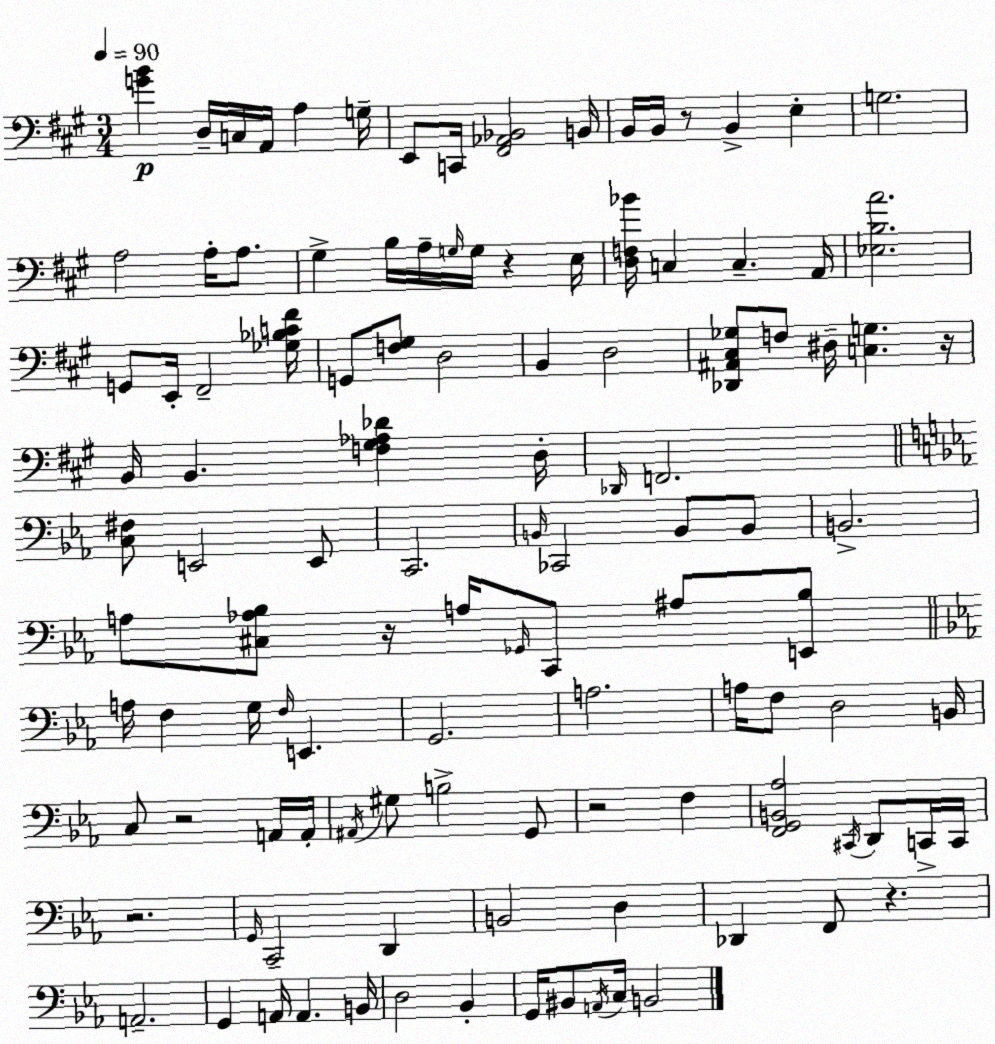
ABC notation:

X:1
T:
M:3/4
L:1/8
Q:1/4=90
K:A clef=bass
!p![=GB]2 !tenuto!D,/2 =C,/2 A,,/2 A,2 !tenuto!=G,/2 | E,, =C,,/2 [F,,_A,,_B,,]4 =B,,/2 | B,,/2 B,,/2 z !accent!B,,2 .E,2 | =G,6 |
A,4 .A,/2 A,3/2 | !accent!G,2 B,/2 !tenuto!A,/2 {=G,/2} =G,/2 z2 E,/2 | [D,=F,_B]/2 =C,2 !tenuto!=C,3 A,,/2 | [_E,B,A]6 |
=G,, .E,,/2 !tenuto!F,,4 [_G,_B,=CF]/2 | =G,, [=F,^G,] D,4 | B,,2 D,4 | [_D,,^A,,C,_G,] =F, !tenuto!^D,/2 [=C,=G,]3 z/2 |
B,,/2 B,,3 [=F,G,_A,_D]2 .=D,/2 | {_D,,/2} =F,,6 ||
K:Cm clef=bass
[C,^F,] =E,,4 =E,, | C,,6 | {=B,,/2} _C,,4 =B,, =B,, | !accent!=B,,6 |
=A, [^C,_A,B,] z/2 =A,/2 {_G,,/2} =C,, ^A, [=E,,B,] ||
K:Cm clef=bass
=A,/2 F,2 G,/2 {F,/2} =E,,3 | G,,6 | =A,6 | =A,/2 F, D,4 =B,,/2 |
C, z4 =A,,/2 .=A,,/2 | {/^A,,/2} ^G, !accent!=B,4 =G,, | z4 F,2 | [F,,G,,=B,,A,]4 {/^C,,/2} D,, !accent!=C,,/2 =C,,/2 |
z6 | {G,,/2} !tenuto!C,,4 D,,2 | =B,,4 D,2 | _D,,2 F,, z3 |
!tenuto!=A,,6 | G,,2 =A,,/2 =A,,3 =B,,/2 | D,4 .B,,2 | G,,/2 ^B,, {/=A,,/2} C,/2 =B,,4 |]